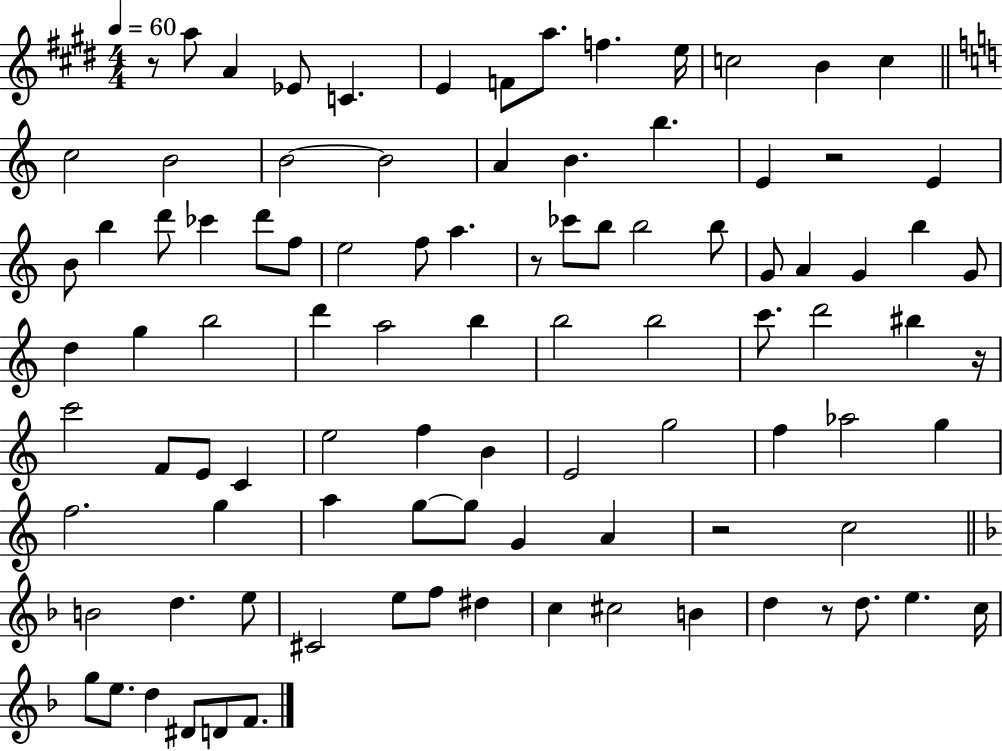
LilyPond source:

{
  \clef treble
  \numericTimeSignature
  \time 4/4
  \key e \major
  \tempo 4 = 60
  r8 a''8 a'4 ees'8 c'4. | e'4 f'8 a''8. f''4. e''16 | c''2 b'4 c''4 | \bar "||" \break \key c \major c''2 b'2 | b'2~ b'2 | a'4 b'4. b''4. | e'4 r2 e'4 | \break b'8 b''4 d'''8 ces'''4 d'''8 f''8 | e''2 f''8 a''4. | r8 ces'''8 b''8 b''2 b''8 | g'8 a'4 g'4 b''4 g'8 | \break d''4 g''4 b''2 | d'''4 a''2 b''4 | b''2 b''2 | c'''8. d'''2 bis''4 r16 | \break c'''2 f'8 e'8 c'4 | e''2 f''4 b'4 | e'2 g''2 | f''4 aes''2 g''4 | \break f''2. g''4 | a''4 g''8~ g''8 g'4 a'4 | r2 c''2 | \bar "||" \break \key d \minor b'2 d''4. e''8 | cis'2 e''8 f''8 dis''4 | c''4 cis''2 b'4 | d''4 r8 d''8. e''4. c''16 | \break g''8 e''8. d''4 dis'8 d'8 f'8. | \bar "|."
}